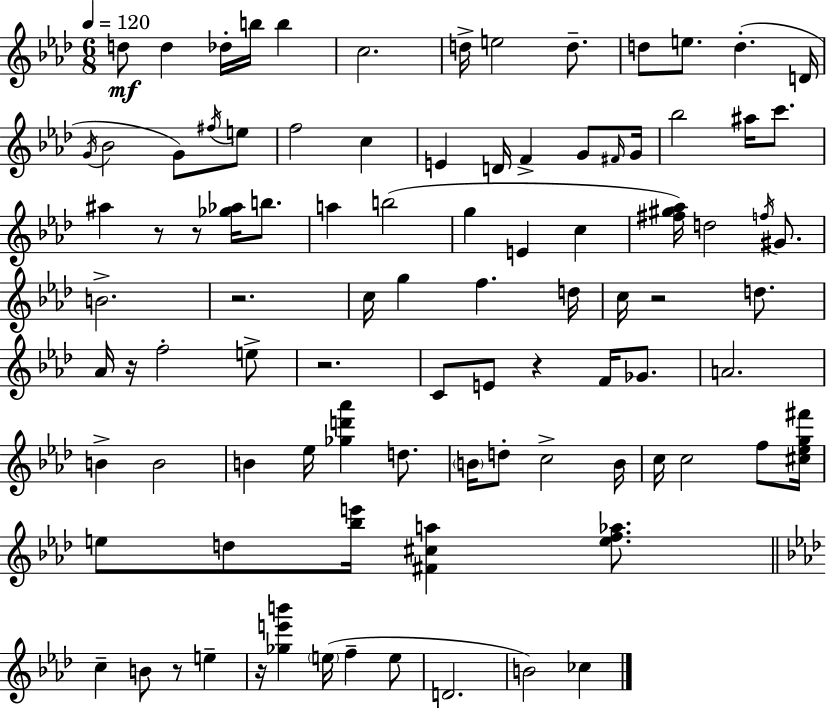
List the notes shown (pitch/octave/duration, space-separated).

D5/e D5/q Db5/s B5/s B5/q C5/h. D5/s E5/h D5/e. D5/e E5/e. D5/q. D4/s {G4/s} Bb4/h G4/e {F#5/s} E5/e F5/h C5/q E4/q D4/s F4/q G4/e {F#4/s} G4/s Bb5/h A#5/s C6/e. A#5/q R/e R/e [Gb5,Ab5]/s B5/e. A5/q B5/h G5/q E4/q C5/q [F#5,G#5,Ab5]/s D5/h {F5/s} G#4/e. B4/h. R/h. C5/s G5/q F5/q. D5/s C5/s R/h D5/e. Ab4/s R/s F5/h E5/e R/h. C4/e E4/e R/q F4/s Gb4/e. A4/h. B4/q B4/h B4/q Eb5/s [Gb5,D6,Ab6]/q D5/e. B4/s D5/e C5/h B4/s C5/s C5/h F5/e [C#5,Eb5,G5,F#6]/s E5/e D5/e [Bb5,E6]/s [F#4,C#5,A5]/q [E5,F5,Ab5]/e. C5/q B4/e R/e E5/q R/s [Gb5,E6,B6]/q E5/s F5/q E5/e D4/h. B4/h Cb5/q